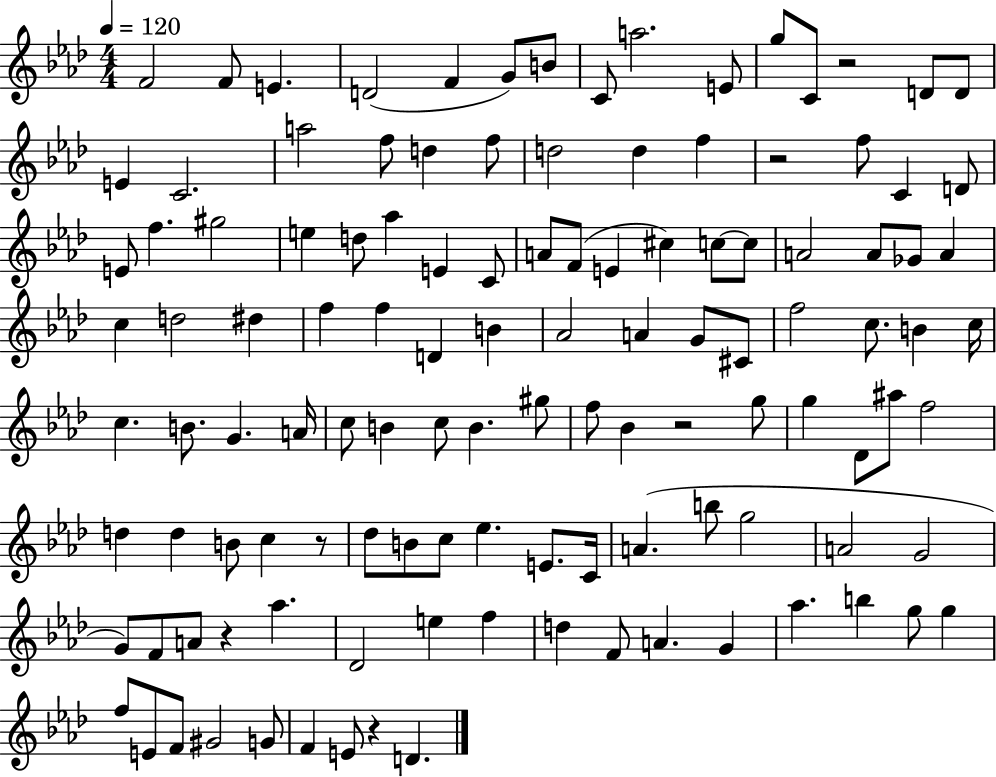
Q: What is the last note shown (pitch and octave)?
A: D4